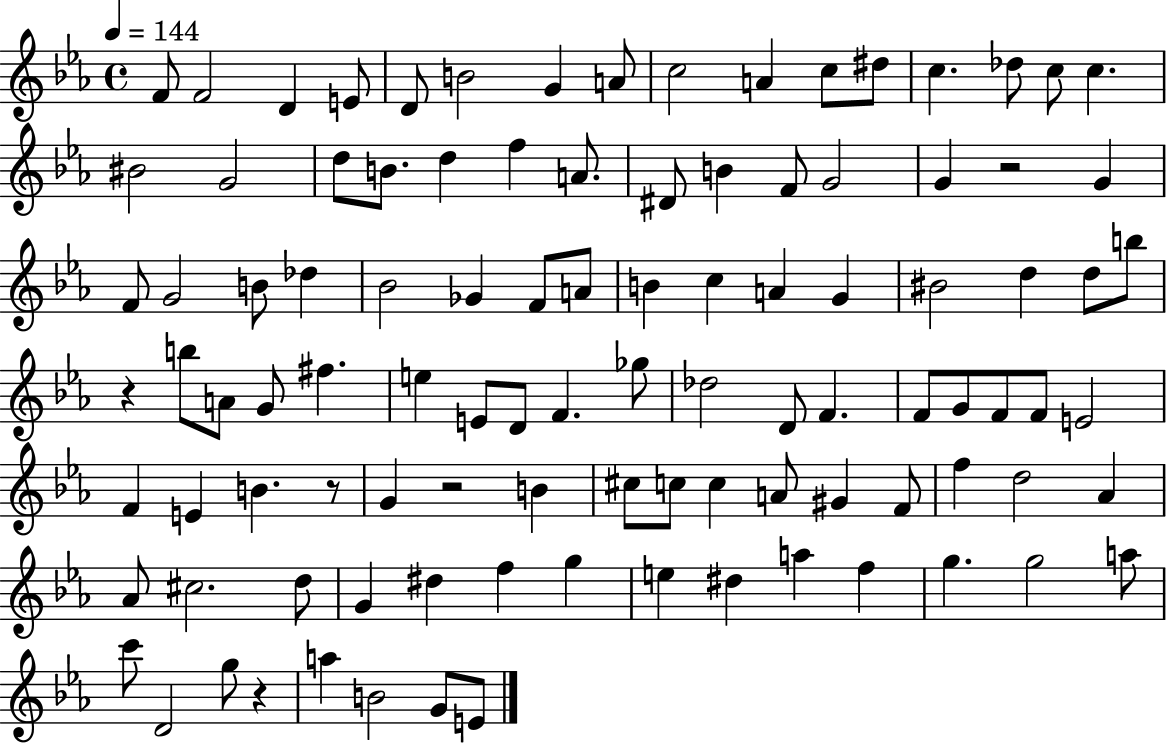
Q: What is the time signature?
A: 4/4